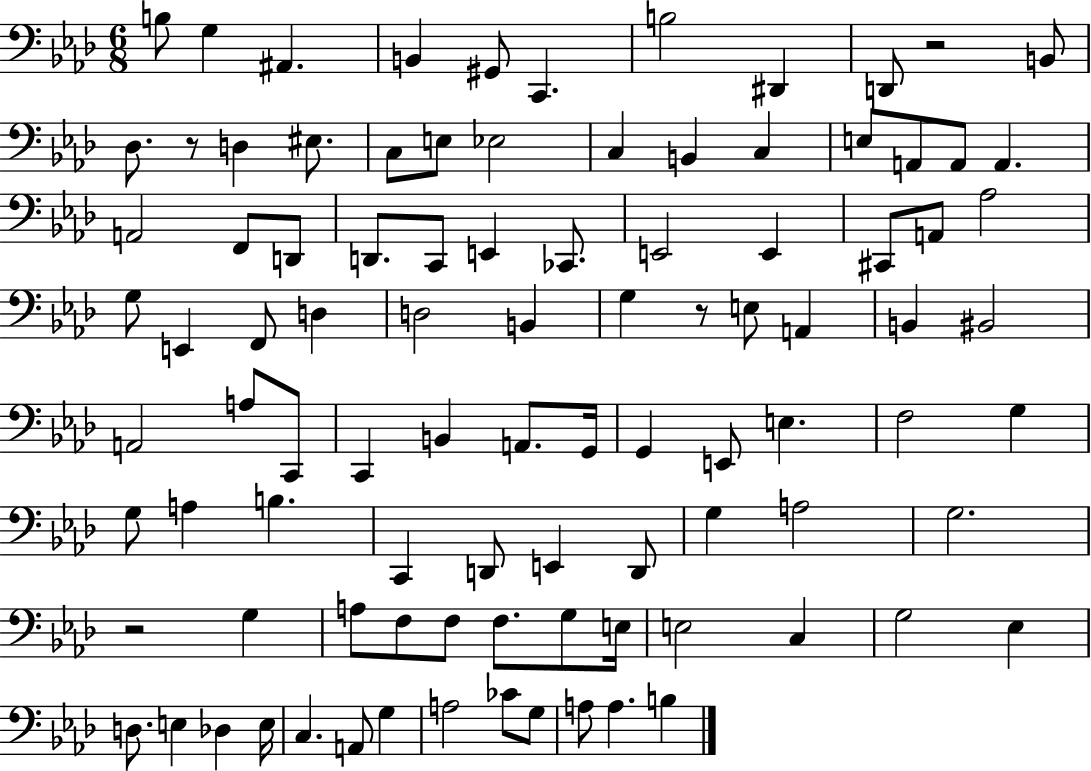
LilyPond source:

{
  \clef bass
  \numericTimeSignature
  \time 6/8
  \key aes \major
  b8 g4 ais,4. | b,4 gis,8 c,4. | b2 dis,4 | d,8 r2 b,8 | \break des8. r8 d4 eis8. | c8 e8 ees2 | c4 b,4 c4 | e8 a,8 a,8 a,4. | \break a,2 f,8 d,8 | d,8. c,8 e,4 ces,8. | e,2 e,4 | cis,8 a,8 aes2 | \break g8 e,4 f,8 d4 | d2 b,4 | g4 r8 e8 a,4 | b,4 bis,2 | \break a,2 a8 c,8 | c,4 b,4 a,8. g,16 | g,4 e,8 e4. | f2 g4 | \break g8 a4 b4. | c,4 d,8 e,4 d,8 | g4 a2 | g2. | \break r2 g4 | a8 f8 f8 f8. g8 e16 | e2 c4 | g2 ees4 | \break d8. e4 des4 e16 | c4. a,8 g4 | a2 ces'8 g8 | a8 a4. b4 | \break \bar "|."
}